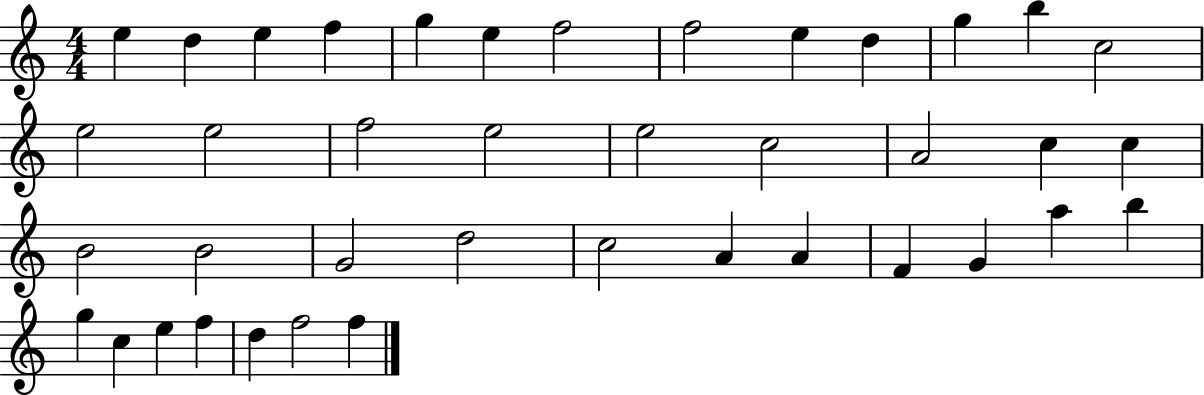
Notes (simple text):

E5/q D5/q E5/q F5/q G5/q E5/q F5/h F5/h E5/q D5/q G5/q B5/q C5/h E5/h E5/h F5/h E5/h E5/h C5/h A4/h C5/q C5/q B4/h B4/h G4/h D5/h C5/h A4/q A4/q F4/q G4/q A5/q B5/q G5/q C5/q E5/q F5/q D5/q F5/h F5/q